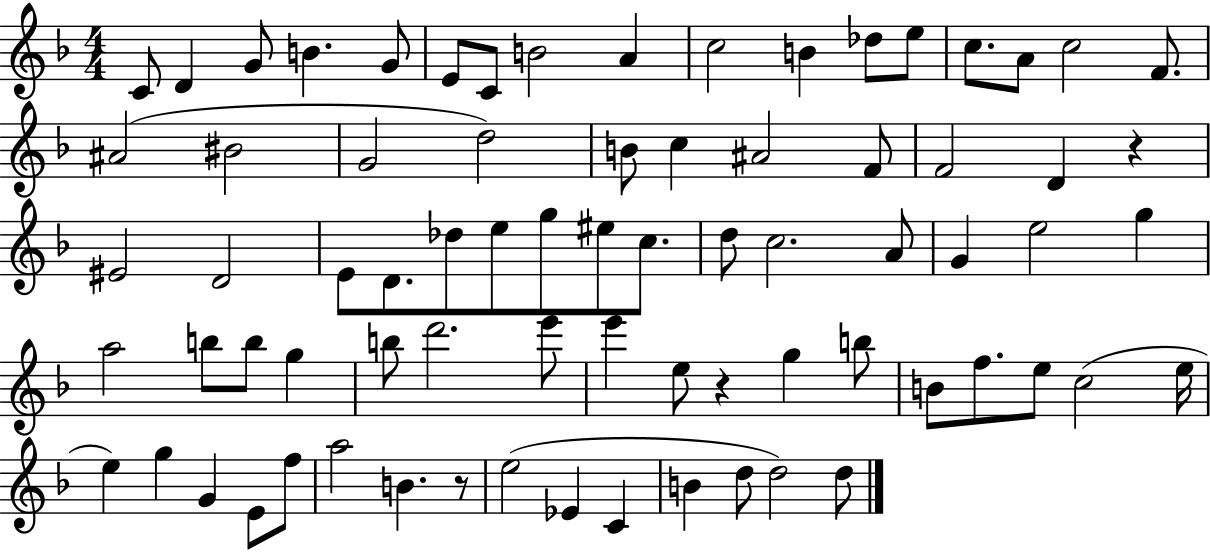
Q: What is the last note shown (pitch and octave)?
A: D5